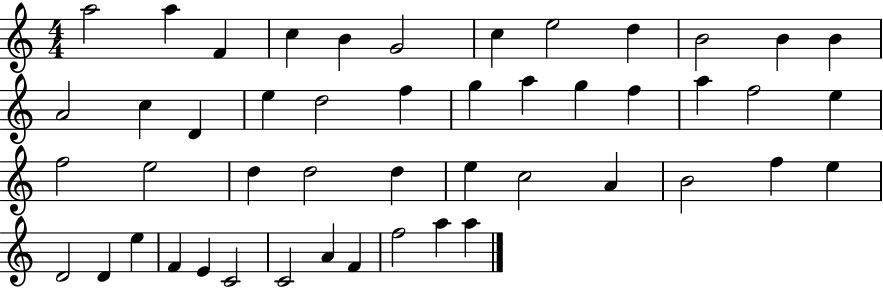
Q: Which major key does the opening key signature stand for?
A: C major